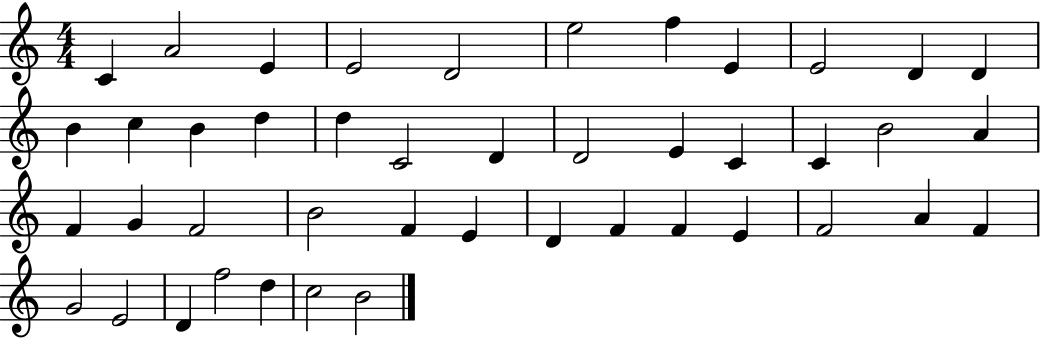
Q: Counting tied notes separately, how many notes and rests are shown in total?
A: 44